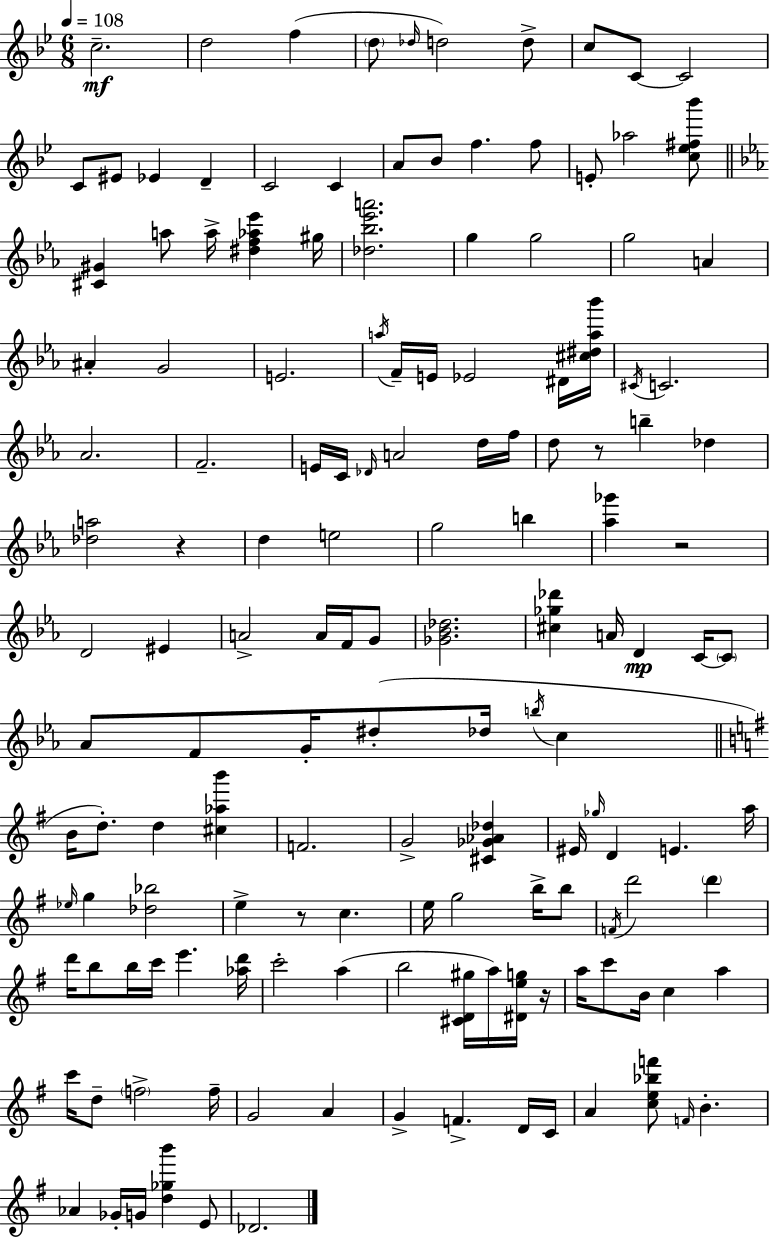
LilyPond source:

{
  \clef treble
  \numericTimeSignature
  \time 6/8
  \key bes \major
  \tempo 4 = 108
  c''2.--\mf | d''2 f''4( | \parenthesize d''8 \grace { des''16 }) d''2 d''8-> | c''8 c'8~ c'2 | \break c'8 eis'8 ees'4 d'4-- | c'2 c'4 | a'8 bes'8 f''4. f''8 | e'8-. aes''2 <c'' ees'' fis'' bes'''>8 | \break \bar "||" \break \key c \minor <cis' gis'>4 a''8 a''16-> <dis'' f'' aes'' ees'''>4 gis''16 | <des'' bes'' ees''' a'''>2. | g''4 g''2 | g''2 a'4 | \break ais'4-. g'2 | e'2. | \acciaccatura { a''16 } f'16-- e'16 ees'2 dis'16 <cis'' dis'' a'' bes'''>16 | \acciaccatura { cis'16 } c'2. | \break aes'2. | f'2.-- | e'16 c'16 \grace { des'16 } a'2 d''16 f''16 | d''8 r8 b''4-- des''4 | \break <des'' a''>2 r4 | d''4 e''2 | g''2 b''4 | <aes'' ges'''>4 r2 | \break d'2 eis'4 | a'2-> a'16 f'16 g'8 | <ges' bes' des''>2. | <cis'' ges'' des'''>4 a'16 d'4\mp c'16~ \parenthesize c'8 | \break aes'8 f'8 g'16-. dis''8-.( des''16 \acciaccatura { b''16 } c''4 | \bar "||" \break \key g \major b'16 d''8.-.) d''4 <cis'' aes'' b'''>4 | f'2. | g'2-> <cis' ges' aes' des''>4 | eis'16 \grace { ges''16 } d'4 e'4. a''16 | \break \grace { ees''16 } g''4 <des'' bes''>2 | e''4-> r8 c''4. | e''16 g''2 b''16-> b''8 | \acciaccatura { f'16 } d'''2 \parenthesize d'''4 | \break d'''16 b''8 b''16 c'''16 e'''4. <aes'' d'''>16 | c'''2-. a''4( | b''2 <cis' d' gis''>16 a''16) <dis' e'' g''>16 r16 | a''16 c'''8 b'16 c''4 a''4 | \break c'''16 d''8-- \parenthesize f''2-> f''16-- | g'2 a'4 | g'4-> f'4.-> d'16 c'16 | a'4 <c'' e'' bes'' f'''>8 \grace { f'16 } b'4.-. | \break aes'4 ges'16-. g'16 <d'' ges'' b'''>4 e'8 | des'2. | \bar "|."
}